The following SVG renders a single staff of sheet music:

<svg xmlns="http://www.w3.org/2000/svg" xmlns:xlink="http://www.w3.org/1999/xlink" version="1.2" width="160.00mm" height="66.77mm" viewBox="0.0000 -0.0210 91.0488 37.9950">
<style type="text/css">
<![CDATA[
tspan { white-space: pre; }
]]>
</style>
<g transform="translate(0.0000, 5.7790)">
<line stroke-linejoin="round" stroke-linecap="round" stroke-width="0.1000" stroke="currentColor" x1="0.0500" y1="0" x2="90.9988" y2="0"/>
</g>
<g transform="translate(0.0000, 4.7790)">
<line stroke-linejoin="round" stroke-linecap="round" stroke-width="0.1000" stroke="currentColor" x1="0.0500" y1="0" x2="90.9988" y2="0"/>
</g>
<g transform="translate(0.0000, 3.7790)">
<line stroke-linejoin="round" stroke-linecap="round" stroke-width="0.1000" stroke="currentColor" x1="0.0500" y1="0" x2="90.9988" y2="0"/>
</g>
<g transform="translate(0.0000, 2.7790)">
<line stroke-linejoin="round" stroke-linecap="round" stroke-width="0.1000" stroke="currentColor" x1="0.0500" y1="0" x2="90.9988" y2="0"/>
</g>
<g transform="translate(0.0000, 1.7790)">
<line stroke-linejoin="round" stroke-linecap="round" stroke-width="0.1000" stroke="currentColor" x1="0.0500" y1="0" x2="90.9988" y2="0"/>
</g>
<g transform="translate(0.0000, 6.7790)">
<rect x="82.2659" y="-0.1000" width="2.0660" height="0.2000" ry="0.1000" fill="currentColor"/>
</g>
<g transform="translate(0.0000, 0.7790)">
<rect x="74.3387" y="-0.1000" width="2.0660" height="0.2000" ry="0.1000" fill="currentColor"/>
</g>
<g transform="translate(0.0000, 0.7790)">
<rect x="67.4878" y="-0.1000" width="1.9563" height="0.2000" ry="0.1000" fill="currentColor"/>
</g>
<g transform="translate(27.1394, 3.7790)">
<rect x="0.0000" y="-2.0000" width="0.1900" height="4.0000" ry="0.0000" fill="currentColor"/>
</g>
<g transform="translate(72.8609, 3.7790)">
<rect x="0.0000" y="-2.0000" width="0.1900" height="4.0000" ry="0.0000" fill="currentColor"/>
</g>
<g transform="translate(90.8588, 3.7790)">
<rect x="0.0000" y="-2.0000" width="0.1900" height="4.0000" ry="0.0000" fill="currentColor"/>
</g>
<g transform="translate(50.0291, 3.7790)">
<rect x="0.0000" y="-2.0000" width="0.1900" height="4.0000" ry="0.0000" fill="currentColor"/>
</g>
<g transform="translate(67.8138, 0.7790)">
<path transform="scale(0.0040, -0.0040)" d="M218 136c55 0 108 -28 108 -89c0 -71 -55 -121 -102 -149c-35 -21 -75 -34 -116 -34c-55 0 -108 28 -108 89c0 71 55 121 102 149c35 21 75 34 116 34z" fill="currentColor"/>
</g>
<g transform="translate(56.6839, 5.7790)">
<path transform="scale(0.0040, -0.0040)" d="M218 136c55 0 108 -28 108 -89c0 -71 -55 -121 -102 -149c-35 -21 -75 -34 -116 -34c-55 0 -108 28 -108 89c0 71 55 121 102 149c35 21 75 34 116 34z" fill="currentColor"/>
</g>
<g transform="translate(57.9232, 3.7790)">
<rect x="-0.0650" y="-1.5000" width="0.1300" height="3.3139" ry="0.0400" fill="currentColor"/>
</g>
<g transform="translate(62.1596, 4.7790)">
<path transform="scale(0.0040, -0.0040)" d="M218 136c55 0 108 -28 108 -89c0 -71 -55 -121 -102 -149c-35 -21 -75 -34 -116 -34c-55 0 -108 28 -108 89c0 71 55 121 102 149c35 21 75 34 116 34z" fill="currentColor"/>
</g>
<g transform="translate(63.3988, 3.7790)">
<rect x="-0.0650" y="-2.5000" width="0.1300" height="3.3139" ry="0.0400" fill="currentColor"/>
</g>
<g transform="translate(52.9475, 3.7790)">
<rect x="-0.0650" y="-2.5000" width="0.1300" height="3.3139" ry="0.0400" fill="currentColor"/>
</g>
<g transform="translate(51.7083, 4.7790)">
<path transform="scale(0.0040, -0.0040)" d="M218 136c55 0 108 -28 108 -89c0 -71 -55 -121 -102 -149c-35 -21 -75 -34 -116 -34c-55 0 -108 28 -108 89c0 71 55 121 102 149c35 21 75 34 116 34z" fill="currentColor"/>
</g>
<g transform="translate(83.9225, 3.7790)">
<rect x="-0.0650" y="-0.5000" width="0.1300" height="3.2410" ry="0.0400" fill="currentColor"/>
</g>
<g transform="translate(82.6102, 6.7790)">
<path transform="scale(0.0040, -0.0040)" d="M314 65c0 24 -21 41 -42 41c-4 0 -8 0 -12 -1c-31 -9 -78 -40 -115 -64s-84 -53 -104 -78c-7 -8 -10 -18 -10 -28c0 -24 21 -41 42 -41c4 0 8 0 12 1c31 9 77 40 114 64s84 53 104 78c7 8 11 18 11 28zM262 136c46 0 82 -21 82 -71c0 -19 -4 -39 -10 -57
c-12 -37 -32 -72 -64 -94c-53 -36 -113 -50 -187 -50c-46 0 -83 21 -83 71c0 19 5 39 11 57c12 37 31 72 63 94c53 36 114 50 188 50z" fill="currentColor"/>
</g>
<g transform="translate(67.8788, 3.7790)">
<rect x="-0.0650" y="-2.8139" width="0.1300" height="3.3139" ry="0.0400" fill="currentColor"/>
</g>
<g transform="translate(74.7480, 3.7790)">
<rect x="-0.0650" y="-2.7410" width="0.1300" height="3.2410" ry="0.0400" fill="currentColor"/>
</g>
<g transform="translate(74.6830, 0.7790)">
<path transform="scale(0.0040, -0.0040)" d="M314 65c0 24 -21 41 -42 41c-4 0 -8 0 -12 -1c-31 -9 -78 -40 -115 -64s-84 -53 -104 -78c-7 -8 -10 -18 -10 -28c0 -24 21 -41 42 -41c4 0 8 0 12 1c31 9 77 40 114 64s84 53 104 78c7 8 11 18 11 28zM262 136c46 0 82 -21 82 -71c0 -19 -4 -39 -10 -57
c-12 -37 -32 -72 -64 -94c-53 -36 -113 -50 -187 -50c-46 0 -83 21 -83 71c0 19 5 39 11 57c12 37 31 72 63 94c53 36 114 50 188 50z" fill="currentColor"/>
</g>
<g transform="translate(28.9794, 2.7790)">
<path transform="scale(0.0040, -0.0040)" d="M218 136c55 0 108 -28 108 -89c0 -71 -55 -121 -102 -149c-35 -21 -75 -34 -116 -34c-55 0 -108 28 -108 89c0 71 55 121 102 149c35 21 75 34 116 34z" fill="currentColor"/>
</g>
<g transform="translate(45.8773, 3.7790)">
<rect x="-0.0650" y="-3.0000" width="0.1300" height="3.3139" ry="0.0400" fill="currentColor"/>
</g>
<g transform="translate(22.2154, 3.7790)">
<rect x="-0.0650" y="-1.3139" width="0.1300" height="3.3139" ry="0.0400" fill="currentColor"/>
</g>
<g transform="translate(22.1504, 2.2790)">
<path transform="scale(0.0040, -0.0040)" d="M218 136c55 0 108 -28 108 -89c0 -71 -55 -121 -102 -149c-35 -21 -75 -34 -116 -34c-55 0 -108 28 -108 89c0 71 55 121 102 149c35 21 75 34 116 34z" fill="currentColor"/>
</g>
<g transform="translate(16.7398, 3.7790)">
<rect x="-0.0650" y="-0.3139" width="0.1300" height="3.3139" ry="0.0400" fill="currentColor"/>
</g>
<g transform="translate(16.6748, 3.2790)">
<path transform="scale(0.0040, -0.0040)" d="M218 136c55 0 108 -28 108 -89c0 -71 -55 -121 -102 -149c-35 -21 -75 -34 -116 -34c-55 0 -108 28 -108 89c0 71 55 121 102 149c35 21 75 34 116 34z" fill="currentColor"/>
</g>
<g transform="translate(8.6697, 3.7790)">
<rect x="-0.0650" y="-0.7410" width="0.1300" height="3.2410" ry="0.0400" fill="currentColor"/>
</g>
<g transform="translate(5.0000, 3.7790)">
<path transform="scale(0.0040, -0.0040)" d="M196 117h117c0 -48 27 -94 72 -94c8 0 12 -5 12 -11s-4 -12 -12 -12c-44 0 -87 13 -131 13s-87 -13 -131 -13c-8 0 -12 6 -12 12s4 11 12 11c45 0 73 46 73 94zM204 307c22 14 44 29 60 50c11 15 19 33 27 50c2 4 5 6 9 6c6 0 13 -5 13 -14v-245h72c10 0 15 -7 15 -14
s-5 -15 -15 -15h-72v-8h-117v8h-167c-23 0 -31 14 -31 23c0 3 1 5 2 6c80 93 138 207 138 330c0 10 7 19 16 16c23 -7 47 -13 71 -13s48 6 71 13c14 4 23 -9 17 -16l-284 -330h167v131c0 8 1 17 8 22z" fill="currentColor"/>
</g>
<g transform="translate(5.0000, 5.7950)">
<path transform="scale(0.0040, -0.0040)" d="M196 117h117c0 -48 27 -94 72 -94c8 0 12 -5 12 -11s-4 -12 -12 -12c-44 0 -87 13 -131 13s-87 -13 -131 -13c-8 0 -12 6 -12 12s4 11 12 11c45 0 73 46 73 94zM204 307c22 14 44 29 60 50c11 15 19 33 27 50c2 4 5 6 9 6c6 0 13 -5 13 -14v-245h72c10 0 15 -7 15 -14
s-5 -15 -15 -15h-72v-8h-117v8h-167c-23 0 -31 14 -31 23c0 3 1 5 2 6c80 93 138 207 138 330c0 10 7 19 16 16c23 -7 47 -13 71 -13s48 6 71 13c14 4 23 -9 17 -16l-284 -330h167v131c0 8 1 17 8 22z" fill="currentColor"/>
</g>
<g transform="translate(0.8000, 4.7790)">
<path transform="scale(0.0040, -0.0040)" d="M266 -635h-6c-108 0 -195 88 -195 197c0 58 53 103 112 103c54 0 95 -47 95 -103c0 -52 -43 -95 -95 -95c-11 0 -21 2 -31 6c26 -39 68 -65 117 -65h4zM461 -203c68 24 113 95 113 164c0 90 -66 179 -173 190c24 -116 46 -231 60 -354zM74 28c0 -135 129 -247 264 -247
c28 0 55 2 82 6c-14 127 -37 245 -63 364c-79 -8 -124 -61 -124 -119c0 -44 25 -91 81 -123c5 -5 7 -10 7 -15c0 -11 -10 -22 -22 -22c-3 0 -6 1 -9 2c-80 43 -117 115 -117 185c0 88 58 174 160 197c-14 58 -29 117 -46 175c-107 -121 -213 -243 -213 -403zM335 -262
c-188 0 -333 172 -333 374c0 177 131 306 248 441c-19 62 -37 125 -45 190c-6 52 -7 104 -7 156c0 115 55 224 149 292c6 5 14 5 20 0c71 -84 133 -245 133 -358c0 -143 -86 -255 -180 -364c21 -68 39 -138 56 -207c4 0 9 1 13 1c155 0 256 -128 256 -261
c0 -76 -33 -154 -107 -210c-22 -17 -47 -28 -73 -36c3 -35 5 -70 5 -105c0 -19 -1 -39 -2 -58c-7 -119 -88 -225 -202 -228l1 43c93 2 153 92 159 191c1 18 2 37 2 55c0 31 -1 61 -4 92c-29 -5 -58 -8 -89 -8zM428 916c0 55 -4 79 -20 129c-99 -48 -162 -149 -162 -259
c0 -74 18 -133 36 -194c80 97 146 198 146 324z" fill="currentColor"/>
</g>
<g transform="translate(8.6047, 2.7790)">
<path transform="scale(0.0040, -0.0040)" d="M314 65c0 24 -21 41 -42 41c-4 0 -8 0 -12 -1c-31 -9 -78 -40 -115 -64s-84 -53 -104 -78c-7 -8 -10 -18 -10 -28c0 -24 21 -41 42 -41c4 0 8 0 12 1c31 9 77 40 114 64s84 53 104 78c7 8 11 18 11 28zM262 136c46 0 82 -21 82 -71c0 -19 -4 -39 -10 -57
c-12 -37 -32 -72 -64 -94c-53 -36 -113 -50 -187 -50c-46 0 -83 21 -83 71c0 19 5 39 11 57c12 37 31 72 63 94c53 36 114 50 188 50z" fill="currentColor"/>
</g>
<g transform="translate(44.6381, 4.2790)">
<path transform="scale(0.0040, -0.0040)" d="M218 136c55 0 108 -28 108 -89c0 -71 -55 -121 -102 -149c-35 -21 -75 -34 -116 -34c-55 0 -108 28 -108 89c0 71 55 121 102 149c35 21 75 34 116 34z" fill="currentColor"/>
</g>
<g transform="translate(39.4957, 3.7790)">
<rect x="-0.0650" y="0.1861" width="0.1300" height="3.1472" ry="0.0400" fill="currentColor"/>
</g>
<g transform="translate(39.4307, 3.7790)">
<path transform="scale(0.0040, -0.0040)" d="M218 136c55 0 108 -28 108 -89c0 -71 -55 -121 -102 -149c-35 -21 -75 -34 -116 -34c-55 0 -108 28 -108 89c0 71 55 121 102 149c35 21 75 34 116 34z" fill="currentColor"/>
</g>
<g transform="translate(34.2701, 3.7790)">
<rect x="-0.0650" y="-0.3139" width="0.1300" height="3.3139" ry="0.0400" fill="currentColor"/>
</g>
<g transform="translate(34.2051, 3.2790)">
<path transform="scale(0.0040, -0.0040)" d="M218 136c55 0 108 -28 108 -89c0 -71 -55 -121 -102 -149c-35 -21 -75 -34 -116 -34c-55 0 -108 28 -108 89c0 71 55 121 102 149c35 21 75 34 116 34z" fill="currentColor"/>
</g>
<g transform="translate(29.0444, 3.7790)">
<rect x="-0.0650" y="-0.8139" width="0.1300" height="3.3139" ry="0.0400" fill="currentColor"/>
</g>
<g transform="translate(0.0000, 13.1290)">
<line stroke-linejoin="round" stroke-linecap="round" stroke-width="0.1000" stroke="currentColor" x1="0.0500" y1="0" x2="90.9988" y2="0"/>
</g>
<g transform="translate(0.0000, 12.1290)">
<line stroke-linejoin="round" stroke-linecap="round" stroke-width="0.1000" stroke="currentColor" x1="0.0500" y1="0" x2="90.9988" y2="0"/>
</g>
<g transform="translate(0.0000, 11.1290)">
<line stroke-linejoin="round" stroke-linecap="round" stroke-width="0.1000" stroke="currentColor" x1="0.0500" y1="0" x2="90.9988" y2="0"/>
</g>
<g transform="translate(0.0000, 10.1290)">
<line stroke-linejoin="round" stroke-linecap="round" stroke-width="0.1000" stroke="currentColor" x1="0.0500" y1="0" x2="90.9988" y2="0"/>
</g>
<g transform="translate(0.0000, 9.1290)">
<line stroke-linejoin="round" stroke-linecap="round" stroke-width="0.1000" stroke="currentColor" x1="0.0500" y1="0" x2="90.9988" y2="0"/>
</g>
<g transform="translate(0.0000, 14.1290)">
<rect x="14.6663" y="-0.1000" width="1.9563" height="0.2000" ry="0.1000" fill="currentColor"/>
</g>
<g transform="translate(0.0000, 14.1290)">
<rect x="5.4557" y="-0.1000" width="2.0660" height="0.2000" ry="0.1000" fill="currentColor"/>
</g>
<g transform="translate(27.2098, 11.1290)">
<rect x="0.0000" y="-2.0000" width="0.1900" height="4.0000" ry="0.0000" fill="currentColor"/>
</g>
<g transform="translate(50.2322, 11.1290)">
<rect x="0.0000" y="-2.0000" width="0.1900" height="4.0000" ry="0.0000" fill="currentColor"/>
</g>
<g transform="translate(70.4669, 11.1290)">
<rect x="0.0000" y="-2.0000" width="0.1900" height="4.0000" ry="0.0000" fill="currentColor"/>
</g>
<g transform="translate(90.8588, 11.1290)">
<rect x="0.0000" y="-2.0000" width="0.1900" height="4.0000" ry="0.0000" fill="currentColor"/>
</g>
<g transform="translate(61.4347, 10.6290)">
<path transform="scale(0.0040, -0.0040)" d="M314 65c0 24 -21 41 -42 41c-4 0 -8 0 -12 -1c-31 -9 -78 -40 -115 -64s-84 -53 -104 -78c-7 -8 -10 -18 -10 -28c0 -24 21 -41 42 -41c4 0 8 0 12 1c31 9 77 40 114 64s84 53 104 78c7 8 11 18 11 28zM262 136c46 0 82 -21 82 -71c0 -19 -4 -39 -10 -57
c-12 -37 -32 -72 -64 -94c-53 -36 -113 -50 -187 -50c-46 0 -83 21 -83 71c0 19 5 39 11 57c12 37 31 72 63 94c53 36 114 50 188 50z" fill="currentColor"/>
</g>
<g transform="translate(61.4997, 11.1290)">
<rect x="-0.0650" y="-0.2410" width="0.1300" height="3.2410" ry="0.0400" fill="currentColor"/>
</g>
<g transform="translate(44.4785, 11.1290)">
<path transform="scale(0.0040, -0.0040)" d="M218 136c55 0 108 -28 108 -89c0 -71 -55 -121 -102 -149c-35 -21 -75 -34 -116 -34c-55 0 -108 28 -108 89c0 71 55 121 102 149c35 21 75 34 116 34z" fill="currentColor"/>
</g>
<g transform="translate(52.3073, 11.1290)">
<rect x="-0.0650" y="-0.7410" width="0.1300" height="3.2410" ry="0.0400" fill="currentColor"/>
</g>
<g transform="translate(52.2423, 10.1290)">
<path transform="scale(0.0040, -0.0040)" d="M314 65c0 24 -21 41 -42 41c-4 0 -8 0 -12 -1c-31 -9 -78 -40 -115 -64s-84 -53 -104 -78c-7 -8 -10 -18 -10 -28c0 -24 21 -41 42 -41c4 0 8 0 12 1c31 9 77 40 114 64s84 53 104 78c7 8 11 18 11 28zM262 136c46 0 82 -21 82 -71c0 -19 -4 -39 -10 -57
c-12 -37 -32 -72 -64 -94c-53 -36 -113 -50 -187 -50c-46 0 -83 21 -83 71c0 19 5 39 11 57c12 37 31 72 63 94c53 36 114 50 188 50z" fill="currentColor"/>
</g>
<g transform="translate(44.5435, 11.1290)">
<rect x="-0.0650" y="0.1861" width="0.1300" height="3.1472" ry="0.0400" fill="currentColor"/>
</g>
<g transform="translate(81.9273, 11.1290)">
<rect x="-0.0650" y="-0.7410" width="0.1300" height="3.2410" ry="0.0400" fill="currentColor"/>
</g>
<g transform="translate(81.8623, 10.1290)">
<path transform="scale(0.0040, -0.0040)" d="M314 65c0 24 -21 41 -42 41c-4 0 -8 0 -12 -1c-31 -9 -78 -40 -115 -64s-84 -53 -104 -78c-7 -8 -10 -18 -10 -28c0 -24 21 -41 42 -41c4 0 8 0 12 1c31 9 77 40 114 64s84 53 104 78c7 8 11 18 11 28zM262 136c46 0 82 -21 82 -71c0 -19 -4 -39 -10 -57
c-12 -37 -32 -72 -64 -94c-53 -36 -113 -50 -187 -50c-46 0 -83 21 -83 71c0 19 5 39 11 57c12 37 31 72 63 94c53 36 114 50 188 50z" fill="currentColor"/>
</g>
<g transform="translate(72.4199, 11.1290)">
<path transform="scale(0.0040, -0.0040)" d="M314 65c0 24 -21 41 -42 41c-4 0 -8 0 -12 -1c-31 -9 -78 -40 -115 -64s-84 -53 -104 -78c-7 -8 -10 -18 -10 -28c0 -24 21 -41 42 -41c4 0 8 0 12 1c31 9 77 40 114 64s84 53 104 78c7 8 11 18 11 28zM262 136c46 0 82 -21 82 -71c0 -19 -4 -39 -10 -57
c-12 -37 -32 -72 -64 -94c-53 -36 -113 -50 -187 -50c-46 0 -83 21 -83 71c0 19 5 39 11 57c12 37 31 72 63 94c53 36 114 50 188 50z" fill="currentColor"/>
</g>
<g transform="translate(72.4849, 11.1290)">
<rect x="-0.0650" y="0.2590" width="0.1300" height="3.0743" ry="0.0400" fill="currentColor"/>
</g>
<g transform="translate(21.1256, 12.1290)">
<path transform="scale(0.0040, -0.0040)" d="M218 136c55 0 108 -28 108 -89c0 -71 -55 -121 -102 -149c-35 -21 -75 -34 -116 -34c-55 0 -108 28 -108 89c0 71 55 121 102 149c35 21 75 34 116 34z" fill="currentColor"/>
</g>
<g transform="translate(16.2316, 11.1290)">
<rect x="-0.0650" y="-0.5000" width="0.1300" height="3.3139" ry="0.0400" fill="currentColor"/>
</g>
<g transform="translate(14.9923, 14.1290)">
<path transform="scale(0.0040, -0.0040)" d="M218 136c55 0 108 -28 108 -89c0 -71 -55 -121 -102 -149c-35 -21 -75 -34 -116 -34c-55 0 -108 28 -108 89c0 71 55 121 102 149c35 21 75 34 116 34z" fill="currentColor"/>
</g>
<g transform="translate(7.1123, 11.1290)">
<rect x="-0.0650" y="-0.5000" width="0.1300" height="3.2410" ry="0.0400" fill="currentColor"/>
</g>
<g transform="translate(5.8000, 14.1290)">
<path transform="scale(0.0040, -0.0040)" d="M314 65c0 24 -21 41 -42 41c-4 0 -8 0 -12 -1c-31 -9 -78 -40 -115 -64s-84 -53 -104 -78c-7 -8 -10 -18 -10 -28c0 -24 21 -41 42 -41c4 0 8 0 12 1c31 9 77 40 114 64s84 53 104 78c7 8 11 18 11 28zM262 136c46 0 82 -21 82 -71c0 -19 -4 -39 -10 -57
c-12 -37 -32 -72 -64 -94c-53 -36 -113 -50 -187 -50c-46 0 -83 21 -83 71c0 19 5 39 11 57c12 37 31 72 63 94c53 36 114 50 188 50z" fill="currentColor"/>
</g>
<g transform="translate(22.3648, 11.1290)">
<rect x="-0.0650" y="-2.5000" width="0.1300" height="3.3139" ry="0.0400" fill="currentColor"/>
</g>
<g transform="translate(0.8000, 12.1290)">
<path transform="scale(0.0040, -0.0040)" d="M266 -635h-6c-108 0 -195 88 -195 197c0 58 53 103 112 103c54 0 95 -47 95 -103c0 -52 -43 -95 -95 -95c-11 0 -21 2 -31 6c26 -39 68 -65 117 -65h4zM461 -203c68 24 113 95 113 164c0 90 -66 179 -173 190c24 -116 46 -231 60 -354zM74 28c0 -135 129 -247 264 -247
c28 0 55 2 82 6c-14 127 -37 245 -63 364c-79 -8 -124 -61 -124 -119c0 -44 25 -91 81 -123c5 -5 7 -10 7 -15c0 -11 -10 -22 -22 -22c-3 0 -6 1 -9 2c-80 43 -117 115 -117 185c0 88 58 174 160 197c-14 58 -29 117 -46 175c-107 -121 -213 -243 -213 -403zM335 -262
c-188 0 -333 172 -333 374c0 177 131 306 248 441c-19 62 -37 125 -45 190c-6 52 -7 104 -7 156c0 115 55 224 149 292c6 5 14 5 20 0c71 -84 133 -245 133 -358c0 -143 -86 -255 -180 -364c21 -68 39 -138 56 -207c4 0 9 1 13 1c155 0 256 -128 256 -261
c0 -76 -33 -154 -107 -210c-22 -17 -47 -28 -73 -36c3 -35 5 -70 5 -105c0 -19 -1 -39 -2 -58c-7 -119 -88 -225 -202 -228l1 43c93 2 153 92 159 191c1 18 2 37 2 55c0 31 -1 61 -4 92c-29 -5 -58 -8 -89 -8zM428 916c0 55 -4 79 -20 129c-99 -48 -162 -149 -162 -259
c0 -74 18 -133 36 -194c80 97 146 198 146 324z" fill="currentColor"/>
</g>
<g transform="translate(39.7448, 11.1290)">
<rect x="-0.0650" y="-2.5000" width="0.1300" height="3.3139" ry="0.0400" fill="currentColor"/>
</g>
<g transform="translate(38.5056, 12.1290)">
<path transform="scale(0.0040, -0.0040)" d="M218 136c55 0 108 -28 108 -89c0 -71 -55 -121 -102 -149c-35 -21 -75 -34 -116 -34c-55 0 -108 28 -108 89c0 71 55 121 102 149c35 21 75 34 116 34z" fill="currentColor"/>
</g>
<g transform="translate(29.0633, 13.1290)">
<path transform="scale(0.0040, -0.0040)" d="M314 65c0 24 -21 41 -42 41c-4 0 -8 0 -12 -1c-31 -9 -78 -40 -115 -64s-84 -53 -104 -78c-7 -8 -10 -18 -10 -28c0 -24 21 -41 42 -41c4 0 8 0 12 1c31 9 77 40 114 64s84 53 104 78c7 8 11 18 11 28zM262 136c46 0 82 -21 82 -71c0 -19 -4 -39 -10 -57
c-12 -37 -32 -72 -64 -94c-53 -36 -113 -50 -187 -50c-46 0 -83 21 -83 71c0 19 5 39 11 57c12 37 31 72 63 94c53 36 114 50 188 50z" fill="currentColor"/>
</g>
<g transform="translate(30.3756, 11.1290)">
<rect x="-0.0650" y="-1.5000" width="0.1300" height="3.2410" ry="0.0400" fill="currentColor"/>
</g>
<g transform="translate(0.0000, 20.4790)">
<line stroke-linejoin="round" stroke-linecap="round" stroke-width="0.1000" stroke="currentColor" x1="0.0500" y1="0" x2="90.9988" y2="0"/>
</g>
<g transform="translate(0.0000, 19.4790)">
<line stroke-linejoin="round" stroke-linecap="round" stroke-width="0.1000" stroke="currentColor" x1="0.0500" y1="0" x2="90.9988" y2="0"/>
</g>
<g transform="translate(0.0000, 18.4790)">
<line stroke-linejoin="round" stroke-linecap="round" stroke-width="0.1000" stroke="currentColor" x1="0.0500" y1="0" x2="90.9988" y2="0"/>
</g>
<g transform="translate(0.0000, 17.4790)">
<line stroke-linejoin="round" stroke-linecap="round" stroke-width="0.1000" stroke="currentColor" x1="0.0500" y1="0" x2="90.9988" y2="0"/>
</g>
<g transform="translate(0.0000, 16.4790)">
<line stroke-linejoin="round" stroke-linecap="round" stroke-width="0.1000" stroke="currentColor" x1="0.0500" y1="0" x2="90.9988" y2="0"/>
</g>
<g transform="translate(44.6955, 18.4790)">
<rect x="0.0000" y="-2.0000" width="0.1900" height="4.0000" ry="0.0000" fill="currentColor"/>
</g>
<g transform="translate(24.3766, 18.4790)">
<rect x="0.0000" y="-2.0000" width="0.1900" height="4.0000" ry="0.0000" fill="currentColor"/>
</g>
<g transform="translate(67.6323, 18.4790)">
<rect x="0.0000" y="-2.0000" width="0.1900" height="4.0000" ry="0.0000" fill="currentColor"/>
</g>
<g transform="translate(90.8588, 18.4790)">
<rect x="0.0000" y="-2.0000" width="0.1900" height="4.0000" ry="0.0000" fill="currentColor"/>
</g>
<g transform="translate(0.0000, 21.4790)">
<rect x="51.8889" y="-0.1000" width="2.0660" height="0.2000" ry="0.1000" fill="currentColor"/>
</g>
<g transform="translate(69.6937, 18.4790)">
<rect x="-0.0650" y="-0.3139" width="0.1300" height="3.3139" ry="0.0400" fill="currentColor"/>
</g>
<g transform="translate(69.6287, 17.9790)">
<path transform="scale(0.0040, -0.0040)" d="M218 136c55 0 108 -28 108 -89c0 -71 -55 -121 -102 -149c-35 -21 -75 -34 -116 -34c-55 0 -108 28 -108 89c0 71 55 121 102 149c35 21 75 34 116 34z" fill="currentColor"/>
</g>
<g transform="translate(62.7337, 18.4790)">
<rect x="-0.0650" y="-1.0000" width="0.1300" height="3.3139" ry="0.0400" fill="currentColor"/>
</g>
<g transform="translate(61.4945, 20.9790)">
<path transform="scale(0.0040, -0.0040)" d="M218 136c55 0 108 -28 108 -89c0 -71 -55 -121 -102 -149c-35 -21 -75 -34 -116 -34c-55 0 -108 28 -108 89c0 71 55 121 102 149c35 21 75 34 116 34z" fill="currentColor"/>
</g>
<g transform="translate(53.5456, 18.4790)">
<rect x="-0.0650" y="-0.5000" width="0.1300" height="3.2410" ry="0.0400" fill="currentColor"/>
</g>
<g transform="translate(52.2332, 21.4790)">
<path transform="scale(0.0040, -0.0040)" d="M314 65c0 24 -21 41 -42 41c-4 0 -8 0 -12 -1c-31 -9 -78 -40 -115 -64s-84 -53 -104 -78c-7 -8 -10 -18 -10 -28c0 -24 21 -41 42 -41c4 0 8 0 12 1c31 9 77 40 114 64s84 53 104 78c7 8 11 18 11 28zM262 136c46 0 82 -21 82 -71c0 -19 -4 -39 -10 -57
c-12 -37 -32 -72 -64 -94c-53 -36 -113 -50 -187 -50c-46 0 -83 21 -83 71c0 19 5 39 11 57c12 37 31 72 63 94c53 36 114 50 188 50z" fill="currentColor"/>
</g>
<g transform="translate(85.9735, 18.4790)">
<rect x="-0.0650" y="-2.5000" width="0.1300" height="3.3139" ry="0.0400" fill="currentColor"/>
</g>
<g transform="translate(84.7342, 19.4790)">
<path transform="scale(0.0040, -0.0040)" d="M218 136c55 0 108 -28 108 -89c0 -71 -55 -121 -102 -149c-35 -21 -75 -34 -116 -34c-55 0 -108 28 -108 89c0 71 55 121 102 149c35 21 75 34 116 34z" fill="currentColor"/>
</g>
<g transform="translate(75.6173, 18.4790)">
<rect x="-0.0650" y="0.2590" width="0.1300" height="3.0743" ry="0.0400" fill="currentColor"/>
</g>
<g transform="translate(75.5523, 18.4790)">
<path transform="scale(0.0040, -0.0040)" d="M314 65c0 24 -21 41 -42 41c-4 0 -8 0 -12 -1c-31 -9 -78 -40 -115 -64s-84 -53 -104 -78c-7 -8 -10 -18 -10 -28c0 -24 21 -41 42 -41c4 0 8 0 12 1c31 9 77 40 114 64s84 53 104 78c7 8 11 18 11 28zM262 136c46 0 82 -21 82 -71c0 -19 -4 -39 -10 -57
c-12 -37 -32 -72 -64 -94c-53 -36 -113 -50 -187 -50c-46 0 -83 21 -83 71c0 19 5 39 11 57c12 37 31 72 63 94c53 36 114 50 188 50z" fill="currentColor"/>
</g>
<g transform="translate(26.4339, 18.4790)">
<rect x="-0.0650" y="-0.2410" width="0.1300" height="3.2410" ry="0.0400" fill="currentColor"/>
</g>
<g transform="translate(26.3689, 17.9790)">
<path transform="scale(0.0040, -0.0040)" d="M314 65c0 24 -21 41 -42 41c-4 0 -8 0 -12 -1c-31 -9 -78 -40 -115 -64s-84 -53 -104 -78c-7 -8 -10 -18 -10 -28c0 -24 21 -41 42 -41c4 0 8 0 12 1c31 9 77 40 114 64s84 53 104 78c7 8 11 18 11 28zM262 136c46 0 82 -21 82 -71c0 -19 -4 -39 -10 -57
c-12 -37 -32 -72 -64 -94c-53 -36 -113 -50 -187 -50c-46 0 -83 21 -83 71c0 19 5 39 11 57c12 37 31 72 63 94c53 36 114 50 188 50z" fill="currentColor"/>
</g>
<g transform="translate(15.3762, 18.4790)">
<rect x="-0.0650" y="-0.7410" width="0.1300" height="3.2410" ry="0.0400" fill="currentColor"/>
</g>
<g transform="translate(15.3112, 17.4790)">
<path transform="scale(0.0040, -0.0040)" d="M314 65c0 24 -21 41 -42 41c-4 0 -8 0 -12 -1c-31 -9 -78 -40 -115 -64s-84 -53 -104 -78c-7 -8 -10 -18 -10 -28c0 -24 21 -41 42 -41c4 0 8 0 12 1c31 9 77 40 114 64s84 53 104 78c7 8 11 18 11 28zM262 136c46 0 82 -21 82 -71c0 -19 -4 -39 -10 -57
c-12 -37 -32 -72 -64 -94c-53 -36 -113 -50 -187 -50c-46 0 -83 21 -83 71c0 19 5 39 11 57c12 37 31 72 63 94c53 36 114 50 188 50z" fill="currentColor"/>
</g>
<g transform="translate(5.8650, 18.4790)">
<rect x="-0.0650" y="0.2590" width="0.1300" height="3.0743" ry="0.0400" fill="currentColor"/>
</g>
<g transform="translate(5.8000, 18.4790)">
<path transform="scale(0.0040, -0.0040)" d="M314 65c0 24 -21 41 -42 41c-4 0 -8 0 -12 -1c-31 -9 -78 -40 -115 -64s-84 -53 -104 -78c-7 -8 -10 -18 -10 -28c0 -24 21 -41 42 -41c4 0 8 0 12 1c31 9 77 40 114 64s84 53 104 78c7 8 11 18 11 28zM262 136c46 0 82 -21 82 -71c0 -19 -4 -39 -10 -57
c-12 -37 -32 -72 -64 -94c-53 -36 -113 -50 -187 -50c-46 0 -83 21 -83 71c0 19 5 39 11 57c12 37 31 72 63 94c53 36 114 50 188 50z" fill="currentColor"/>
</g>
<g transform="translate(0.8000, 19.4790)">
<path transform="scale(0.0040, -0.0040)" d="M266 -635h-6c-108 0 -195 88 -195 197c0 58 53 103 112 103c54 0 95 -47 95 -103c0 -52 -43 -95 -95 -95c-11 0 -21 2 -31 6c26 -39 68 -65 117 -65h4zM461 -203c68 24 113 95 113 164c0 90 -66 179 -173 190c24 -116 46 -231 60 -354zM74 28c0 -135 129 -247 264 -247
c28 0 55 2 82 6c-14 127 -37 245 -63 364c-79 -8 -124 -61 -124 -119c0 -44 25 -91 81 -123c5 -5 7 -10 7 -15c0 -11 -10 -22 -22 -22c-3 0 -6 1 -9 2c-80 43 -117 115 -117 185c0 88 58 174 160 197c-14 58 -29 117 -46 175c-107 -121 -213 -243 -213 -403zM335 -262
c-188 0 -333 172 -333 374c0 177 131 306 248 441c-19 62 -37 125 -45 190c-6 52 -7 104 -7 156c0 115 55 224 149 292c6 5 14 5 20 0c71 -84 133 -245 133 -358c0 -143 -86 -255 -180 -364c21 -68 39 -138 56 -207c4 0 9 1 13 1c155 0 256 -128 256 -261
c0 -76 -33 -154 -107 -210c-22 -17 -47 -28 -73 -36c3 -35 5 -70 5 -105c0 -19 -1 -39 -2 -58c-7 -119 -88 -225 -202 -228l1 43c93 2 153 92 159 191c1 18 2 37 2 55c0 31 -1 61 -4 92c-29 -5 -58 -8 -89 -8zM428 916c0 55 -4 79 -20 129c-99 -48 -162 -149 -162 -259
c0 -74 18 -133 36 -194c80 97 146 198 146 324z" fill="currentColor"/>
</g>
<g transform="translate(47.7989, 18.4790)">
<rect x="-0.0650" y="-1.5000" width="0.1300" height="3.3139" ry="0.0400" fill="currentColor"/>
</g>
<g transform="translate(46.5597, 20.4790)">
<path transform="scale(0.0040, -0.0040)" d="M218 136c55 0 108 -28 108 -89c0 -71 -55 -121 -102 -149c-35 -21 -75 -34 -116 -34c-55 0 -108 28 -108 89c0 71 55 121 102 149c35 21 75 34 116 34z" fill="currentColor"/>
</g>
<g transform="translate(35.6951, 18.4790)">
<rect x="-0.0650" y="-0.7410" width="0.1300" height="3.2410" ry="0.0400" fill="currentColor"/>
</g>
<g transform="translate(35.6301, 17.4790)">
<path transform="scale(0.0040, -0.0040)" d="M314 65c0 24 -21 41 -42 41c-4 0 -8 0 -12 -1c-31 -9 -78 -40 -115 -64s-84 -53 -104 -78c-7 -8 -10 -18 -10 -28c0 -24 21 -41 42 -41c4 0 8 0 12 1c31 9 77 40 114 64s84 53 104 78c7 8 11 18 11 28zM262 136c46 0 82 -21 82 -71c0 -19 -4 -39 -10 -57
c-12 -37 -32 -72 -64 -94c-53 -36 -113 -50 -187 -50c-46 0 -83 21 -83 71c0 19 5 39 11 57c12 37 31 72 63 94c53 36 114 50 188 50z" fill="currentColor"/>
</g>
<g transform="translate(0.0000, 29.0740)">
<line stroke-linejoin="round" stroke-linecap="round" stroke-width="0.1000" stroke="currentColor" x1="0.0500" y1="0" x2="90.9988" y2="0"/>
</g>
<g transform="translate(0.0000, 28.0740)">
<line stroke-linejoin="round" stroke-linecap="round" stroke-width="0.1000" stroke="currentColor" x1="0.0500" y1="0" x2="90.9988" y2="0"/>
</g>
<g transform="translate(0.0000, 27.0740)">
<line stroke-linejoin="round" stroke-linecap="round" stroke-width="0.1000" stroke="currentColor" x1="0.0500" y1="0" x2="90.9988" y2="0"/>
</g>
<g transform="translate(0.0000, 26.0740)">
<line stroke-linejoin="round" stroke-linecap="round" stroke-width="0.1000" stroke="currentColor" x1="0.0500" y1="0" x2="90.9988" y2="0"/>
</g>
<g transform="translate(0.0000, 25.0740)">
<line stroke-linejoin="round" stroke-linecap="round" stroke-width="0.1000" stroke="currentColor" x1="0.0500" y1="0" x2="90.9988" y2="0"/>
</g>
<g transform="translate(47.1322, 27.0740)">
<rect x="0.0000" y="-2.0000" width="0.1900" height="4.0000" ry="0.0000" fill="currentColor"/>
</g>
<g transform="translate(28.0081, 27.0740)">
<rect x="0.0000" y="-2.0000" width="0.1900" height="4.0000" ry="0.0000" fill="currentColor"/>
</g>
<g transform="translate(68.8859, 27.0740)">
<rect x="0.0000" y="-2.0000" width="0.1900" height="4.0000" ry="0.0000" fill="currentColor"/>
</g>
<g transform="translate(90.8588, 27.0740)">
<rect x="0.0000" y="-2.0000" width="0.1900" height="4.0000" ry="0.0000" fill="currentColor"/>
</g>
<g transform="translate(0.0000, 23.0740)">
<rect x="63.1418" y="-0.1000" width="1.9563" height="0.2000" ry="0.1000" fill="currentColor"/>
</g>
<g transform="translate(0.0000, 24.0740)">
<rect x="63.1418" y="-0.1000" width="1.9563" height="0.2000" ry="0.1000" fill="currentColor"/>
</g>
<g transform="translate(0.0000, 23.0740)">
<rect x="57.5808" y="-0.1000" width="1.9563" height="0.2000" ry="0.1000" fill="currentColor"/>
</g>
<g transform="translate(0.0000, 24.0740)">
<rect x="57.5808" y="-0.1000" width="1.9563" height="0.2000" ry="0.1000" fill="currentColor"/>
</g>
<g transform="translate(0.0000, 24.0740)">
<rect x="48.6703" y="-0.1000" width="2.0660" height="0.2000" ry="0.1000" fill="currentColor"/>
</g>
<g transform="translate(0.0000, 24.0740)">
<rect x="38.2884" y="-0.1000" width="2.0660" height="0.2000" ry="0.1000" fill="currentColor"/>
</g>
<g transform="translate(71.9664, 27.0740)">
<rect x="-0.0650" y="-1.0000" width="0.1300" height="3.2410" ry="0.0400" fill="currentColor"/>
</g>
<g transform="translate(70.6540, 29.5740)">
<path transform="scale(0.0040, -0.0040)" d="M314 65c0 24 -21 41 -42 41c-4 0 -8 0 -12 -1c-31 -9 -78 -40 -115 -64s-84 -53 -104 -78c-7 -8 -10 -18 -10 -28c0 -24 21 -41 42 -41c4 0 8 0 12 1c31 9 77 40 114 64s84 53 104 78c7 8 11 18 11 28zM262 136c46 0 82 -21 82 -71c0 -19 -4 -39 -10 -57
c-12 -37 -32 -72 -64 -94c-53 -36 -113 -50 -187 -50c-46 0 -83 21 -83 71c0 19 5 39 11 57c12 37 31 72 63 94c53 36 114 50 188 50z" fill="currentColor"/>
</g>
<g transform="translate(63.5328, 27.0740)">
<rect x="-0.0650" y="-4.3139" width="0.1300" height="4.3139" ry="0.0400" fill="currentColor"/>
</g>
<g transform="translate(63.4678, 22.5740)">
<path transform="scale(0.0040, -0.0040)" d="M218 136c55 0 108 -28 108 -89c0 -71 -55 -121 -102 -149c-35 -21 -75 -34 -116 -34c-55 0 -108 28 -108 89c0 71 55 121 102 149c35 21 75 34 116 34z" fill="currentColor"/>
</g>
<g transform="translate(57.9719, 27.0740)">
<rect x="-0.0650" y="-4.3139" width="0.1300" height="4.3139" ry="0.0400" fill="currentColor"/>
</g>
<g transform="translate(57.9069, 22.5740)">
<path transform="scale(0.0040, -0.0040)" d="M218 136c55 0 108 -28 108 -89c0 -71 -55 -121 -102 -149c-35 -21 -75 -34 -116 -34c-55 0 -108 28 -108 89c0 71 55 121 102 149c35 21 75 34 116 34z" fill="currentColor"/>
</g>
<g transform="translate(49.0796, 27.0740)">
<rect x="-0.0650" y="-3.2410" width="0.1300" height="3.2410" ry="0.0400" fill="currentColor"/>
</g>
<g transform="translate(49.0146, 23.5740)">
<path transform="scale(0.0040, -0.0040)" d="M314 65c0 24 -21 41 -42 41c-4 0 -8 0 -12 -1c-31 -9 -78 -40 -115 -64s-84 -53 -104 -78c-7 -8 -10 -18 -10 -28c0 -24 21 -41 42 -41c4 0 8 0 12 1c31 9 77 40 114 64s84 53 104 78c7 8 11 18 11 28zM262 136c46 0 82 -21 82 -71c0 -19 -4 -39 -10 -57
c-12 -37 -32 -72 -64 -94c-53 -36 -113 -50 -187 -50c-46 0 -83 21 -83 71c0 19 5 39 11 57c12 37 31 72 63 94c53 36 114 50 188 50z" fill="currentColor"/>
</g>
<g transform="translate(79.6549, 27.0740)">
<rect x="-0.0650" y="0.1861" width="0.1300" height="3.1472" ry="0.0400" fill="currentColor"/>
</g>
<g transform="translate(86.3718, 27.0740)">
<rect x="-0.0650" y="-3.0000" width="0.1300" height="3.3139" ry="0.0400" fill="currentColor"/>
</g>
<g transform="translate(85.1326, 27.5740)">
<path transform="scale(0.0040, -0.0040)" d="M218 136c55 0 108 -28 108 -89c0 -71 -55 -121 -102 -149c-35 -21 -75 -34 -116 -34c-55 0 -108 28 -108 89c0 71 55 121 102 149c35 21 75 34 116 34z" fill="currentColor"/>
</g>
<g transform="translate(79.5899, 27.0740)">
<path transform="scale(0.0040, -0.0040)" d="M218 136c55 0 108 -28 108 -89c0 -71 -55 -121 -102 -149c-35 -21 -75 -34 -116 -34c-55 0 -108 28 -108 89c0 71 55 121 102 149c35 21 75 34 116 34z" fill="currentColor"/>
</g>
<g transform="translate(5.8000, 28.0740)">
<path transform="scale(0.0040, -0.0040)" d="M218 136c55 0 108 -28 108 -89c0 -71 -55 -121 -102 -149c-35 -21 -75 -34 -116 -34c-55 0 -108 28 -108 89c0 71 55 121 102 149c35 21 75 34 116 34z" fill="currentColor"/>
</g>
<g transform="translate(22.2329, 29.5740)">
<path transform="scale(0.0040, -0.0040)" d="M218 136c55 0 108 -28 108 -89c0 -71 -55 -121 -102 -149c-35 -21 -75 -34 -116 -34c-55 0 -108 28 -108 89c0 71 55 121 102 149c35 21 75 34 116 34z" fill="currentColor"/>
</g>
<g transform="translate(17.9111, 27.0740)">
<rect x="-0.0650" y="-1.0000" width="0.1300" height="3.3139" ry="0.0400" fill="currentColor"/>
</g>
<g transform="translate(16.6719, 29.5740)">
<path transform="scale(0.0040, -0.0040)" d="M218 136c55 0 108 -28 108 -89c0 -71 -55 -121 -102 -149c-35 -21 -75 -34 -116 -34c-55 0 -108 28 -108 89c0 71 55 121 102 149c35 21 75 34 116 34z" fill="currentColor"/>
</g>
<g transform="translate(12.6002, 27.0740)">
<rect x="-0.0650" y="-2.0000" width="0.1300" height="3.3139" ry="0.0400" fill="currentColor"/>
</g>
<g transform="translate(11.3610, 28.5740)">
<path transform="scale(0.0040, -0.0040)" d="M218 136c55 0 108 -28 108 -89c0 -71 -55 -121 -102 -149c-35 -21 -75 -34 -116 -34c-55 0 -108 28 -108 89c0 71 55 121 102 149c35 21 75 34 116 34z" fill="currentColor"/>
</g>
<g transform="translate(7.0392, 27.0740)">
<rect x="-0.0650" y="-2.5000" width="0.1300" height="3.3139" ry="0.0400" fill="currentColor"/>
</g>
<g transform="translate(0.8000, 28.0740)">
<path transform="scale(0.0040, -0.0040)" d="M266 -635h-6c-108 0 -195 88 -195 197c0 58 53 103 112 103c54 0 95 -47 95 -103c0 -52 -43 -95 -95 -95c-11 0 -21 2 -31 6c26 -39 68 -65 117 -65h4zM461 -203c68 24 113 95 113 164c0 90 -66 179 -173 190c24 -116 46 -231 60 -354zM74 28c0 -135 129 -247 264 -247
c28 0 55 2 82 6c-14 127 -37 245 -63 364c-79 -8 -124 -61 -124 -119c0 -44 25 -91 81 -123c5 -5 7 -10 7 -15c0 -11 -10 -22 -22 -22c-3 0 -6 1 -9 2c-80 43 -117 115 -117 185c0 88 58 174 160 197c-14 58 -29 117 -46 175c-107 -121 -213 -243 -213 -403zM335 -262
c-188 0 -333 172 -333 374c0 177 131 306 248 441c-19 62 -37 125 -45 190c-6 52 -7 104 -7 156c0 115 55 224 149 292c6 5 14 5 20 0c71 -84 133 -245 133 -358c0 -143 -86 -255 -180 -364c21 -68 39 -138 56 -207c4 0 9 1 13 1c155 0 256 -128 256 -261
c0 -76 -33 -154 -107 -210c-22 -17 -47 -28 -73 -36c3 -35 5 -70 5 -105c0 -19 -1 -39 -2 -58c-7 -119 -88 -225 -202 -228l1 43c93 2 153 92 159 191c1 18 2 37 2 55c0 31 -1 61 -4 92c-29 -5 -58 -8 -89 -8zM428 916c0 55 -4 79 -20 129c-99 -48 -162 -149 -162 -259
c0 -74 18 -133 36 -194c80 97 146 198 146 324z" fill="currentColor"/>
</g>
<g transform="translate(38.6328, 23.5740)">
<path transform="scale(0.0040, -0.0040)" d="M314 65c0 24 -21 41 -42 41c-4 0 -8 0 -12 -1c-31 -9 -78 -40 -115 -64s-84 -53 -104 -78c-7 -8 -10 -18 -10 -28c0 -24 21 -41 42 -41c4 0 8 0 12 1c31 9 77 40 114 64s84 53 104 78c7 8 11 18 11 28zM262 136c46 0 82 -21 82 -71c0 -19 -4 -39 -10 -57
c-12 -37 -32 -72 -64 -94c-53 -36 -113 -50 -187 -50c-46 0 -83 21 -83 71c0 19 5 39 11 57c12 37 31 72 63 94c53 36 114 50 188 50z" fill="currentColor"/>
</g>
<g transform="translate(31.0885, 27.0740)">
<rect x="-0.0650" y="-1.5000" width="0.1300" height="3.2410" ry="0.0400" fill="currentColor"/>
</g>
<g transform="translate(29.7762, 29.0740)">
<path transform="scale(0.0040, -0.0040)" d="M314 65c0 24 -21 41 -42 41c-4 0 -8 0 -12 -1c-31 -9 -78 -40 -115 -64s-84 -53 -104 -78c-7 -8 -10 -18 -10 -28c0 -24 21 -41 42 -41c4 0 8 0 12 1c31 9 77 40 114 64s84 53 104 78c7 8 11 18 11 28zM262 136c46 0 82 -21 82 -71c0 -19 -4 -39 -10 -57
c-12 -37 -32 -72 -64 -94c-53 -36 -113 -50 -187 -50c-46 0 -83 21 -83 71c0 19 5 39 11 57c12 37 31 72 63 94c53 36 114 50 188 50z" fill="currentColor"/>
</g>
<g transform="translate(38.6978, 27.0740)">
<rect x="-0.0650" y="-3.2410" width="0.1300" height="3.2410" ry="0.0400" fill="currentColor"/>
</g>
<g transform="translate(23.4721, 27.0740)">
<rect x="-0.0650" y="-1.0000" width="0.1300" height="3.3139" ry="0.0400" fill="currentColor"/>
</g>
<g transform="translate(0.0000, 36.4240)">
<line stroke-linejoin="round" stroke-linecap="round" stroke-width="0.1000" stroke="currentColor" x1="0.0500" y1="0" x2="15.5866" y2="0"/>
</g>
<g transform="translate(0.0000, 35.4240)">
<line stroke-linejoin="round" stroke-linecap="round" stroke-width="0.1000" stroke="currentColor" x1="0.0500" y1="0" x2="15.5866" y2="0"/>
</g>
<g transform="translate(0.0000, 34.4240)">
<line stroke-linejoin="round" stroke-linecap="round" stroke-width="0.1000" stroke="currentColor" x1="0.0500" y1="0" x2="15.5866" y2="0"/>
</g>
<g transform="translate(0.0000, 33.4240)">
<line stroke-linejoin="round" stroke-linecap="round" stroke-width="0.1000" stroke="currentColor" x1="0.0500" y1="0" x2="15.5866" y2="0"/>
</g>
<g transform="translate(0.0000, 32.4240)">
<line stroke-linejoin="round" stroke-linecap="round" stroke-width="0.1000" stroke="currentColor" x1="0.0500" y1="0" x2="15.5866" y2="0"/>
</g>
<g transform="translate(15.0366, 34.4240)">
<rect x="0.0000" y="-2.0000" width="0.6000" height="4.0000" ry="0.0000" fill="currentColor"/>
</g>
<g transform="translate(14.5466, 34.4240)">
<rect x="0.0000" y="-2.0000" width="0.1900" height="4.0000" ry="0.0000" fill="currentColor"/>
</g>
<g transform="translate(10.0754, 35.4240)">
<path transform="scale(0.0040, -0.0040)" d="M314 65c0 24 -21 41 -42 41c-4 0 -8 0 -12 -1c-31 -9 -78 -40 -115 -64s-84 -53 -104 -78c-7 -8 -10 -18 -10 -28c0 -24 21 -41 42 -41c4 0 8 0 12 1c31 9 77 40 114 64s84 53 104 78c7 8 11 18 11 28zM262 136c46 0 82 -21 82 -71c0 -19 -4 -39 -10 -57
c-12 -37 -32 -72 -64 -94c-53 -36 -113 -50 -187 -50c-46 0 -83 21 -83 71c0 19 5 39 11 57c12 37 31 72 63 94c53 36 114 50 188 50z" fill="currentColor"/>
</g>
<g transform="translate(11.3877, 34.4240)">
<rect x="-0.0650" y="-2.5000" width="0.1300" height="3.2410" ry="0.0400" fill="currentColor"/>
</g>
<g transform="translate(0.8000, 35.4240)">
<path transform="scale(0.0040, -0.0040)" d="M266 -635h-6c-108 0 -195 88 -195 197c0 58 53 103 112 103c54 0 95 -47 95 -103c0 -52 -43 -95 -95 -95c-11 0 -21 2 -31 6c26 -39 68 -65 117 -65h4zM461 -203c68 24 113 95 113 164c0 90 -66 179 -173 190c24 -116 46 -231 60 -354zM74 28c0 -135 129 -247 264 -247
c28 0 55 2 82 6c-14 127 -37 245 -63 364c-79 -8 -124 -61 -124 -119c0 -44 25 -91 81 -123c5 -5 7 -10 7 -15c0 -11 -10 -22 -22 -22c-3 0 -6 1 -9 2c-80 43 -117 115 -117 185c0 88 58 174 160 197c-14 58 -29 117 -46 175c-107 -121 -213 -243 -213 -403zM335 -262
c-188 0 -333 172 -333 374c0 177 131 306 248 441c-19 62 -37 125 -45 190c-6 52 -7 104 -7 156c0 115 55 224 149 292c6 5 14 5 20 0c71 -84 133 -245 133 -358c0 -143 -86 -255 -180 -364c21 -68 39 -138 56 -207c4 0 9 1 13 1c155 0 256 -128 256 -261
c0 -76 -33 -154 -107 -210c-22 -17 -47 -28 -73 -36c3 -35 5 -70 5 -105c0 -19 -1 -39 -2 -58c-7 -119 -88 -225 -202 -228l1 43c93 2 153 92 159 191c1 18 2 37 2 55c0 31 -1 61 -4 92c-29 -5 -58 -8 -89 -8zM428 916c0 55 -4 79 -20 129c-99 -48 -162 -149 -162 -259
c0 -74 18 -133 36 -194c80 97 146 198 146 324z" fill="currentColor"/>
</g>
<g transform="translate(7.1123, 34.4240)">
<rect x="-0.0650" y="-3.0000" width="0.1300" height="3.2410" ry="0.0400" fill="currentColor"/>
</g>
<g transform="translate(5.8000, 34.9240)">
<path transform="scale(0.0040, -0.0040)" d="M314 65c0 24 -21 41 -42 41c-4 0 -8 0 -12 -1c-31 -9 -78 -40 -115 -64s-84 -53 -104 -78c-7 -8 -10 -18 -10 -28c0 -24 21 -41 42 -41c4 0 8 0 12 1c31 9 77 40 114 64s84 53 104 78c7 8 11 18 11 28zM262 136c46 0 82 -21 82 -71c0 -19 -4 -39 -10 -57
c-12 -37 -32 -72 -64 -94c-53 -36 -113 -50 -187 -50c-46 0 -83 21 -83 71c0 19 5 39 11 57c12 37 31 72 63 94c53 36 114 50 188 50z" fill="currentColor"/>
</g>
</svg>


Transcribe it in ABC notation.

X:1
T:
M:4/4
L:1/8
K:C
d4 c2 e2 | d2 c2 B2 A2 | G2 E2 G2 a2 | a4 C4 |
C4 C2 G2 | E4 G2 B2 | d4 c4 | B4 d4 |
B4 d4 | c4 d4 | E2 C4 D2 | c2 B4 G2 |
G2 F2 D2 D2 | E4 b4 | b4 d'2 d'2 | D4 B2 A2 |
A4 G4 |]